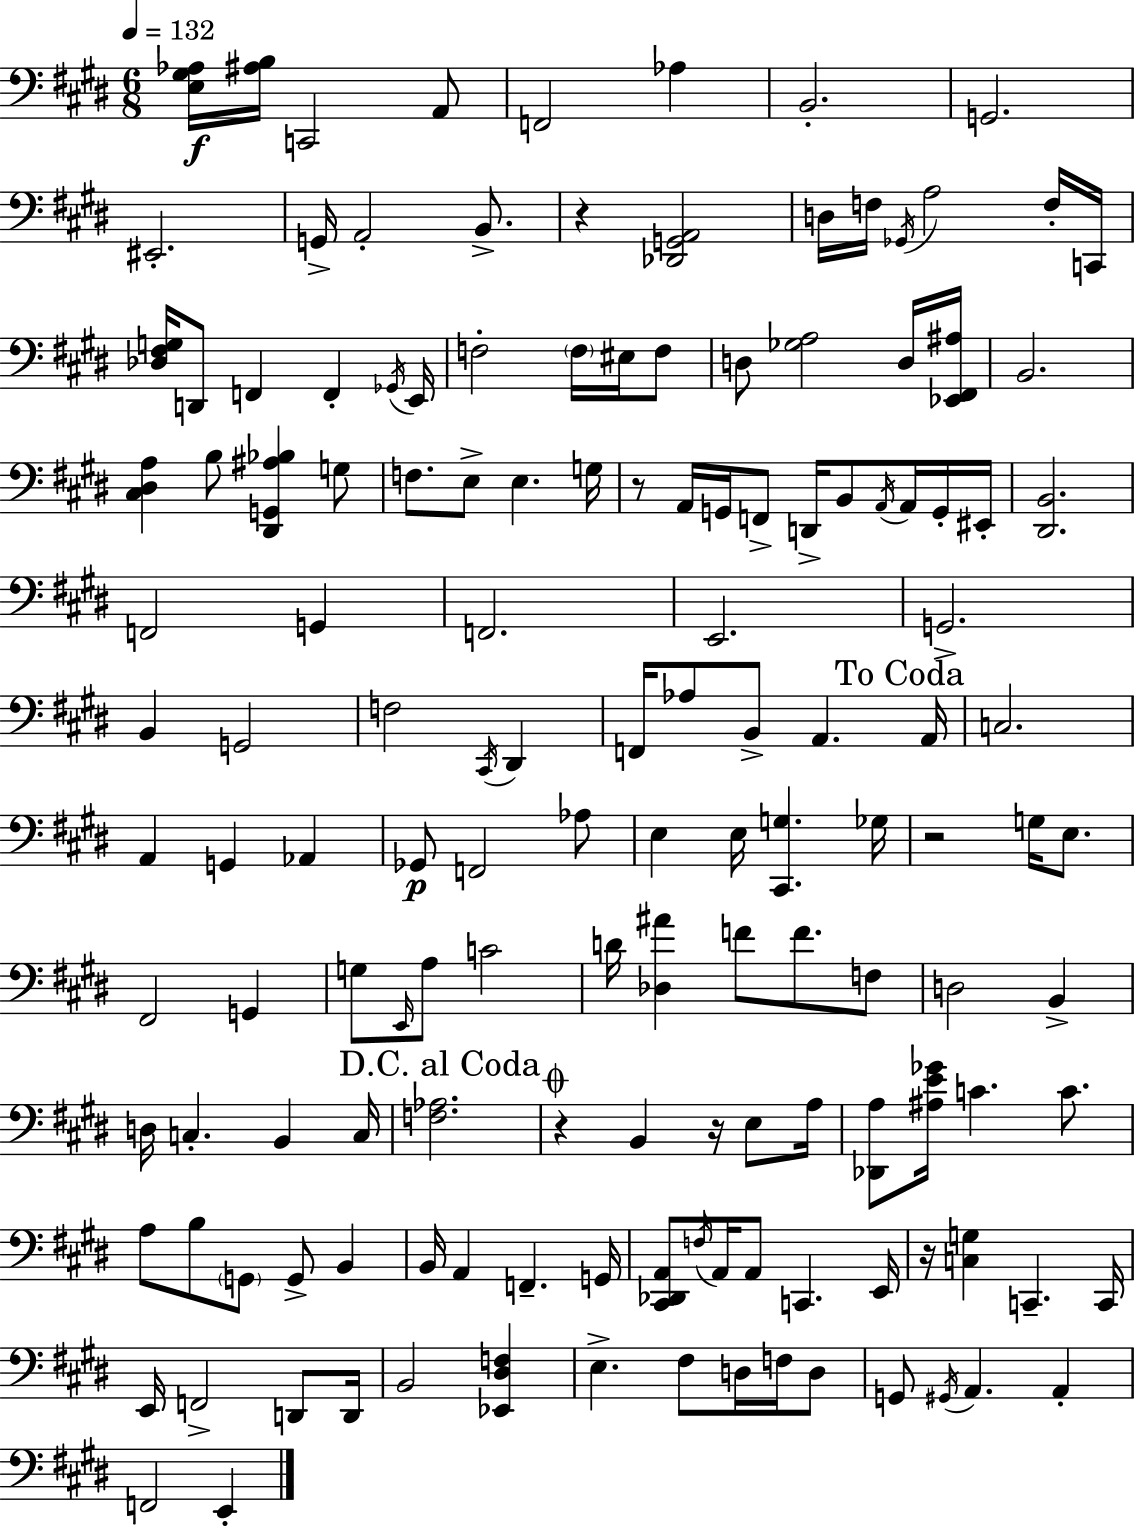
{
  \clef bass
  \numericTimeSignature
  \time 6/8
  \key e \major
  \tempo 4 = 132
  <e gis aes>16\f <ais b>16 c,2 a,8 | f,2 aes4 | b,2.-. | g,2. | \break eis,2.-. | g,16-> a,2-. b,8.-> | r4 <des, g, a,>2 | d16 f16 \acciaccatura { ges,16 } a2 f16-. c,16 | \break <des fis g>16 d,8 f,4 f,4-. \acciaccatura { ges,16 } e,16 | f2-. \parenthesize f16 eis16 f8 | d8 <ges a>2 d16 <ees, fis, ais>16 | b,2. | \break <cis dis a>4 b8 <dis, g, ais bes>4 g8 | f8. e8-> e4. g16 | r8 a,16 g,16 f,8-> d,16-> b,8 \acciaccatura { a,16 } a,16 g,16-. eis,16-. | <dis, b,>2. | \break f,2 g,4 | f,2. | e,2. | g,2.-> | \break b,4 g,2 | f2 \acciaccatura { cis,16 } dis,4 | f,16 aes8 b,8-> a,4. a,16 | \once \override Score.RehearsalMark.break-visibility = #begin-of-line-invisible \once \override Score.RehearsalMark.self-alignment-X = #RIGHT \mark "To Coda" c2. | \break a,4 g,4 aes,4 | ges,8\p f,2 aes8 | e4 e16 <cis, g>4. ges16 | r2 g16 e8. | \break fis,2 g,4 | g8 \grace { e,16 } a8 c'2 | d'16 <des ais'>4 f'8 f'8. f8 | d2 b,4-> | \break d16 c4.-. b,4 c16 | <f aes>2. | \once \override Score.RehearsalMark.break-visibility = #begin-of-line-invisible \once \override Score.RehearsalMark.self-alignment-X = #RIGHT \mark "D.C. al Coda" <>^\markup { \musicglyph "scripts.coda" } r4 b,4 r16 e8 a16 | <des, a>8 <ais e' ges'>16 c'4. c'8. | \break a8 b8 \parenthesize g,8 g,8-> b,4 | b,16 a,4 f,4.-- g,16 | <cis, des, a,>8 \acciaccatura { f16 } a,16 a,8 c,4. e,16 | r16 <c g>4 c,4.-- c,16 | \break e,16 f,2-> d,8 d,16 | b,2 <ees, dis f>4 | e4.-> fis8 d16 f16 d8 | g,8 \acciaccatura { gis,16 } a,4. a,4-. | \break f,2 e,4-. | \bar "|."
}